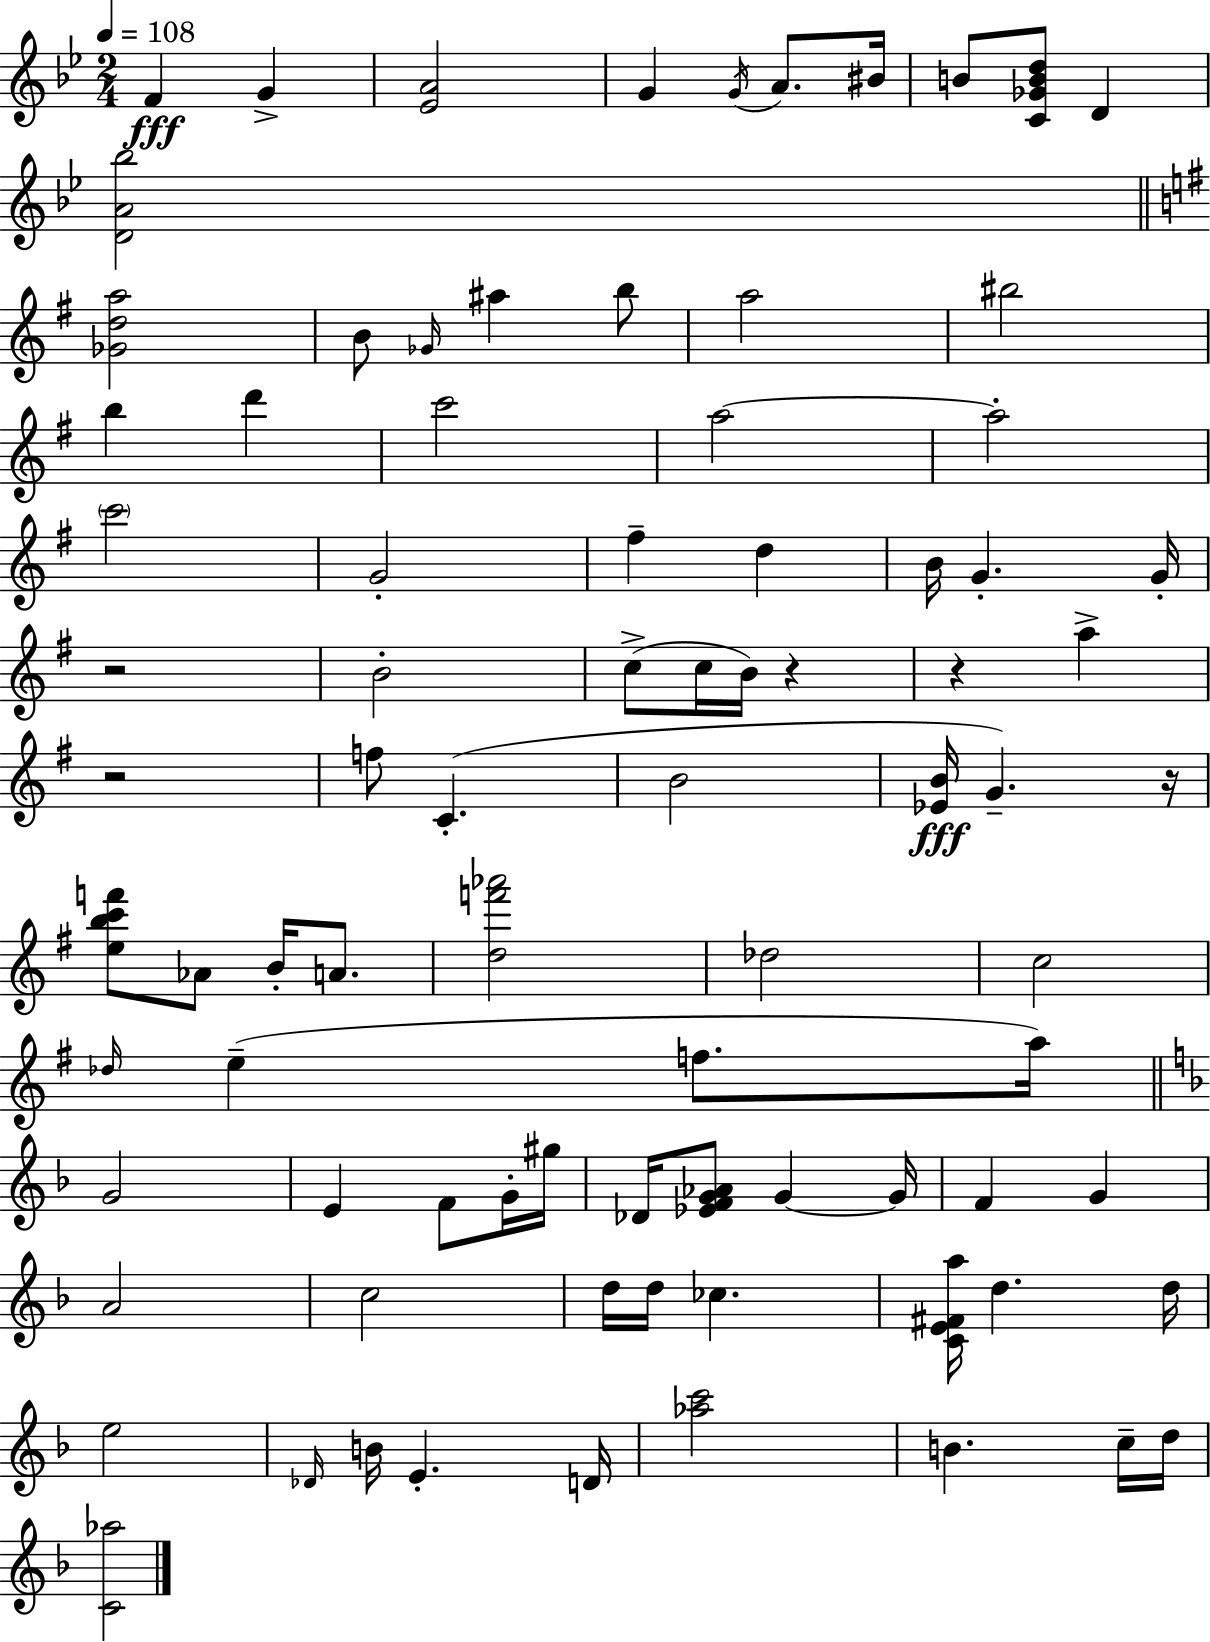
X:1
T:
M:2/4
L:1/8
Q:1/4=108
K:Bb
!fff!F2 !accent!G2 | [EA]4 | G2 {/G/2} A3/2 ^B/2 | =B [C_G=Bd] D2 |
[DAb]4 ||
K:Em
[_Gda]4 | B {_G/2} ^a2 b | a4 | ^b4 |
b2 d'2 | c'4 | a4- | .a4 |
c'4 | .G4 | !tenuto!f2 d2 | B/2 .G3 .G/2 |
z4 | .B4 | (!accent!c c/2 B/2) z2 | z2 !accent!a2 |
z4 | =f (.C3 | B4 | !fff![_EB]/2 !tenuto!G3) z/2 |
[ebc'=f'] _A .B/2 =A3/2 | [d=f'_a']4 | _d4 | c4 |
{_d/2} (!tenuto!e2 =f3/2 a/2) ||
K:F
G4 | E2 F .G/2 ^g/2 | _D/2 [_EFG_A] G2- G/2 | F2 G2 |
A4 | c4 | d/2 d/2 _c3 | [CE^Fa]/2 d3 d/2 |
e4 | {_D/2} =B/2 .E3 =D/2 | [_ac']4 | =B3 !tenuto!c/2 d/2 |
[C_a]4 |]